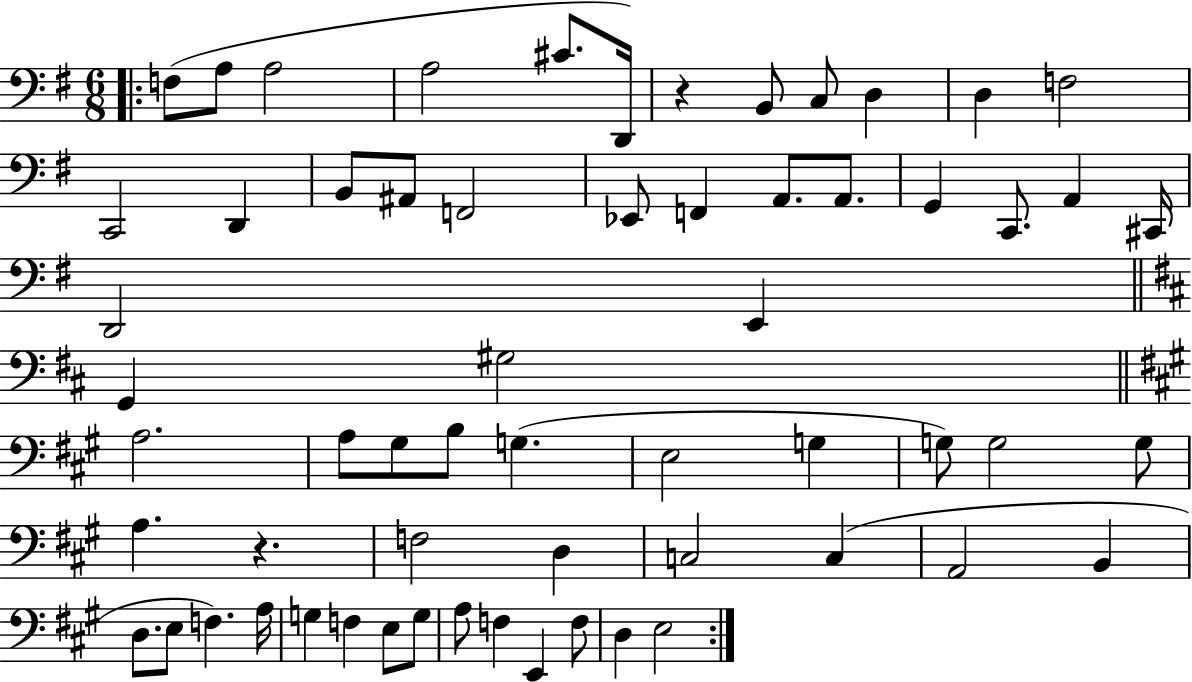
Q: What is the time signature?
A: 6/8